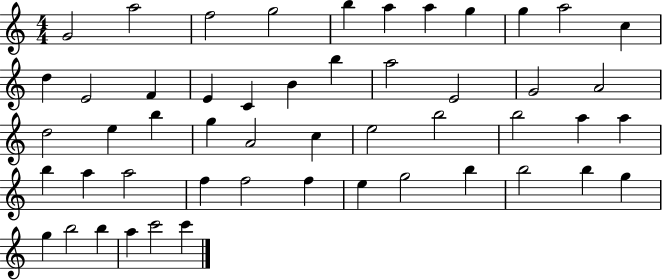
G4/h A5/h F5/h G5/h B5/q A5/q A5/q G5/q G5/q A5/h C5/q D5/q E4/h F4/q E4/q C4/q B4/q B5/q A5/h E4/h G4/h A4/h D5/h E5/q B5/q G5/q A4/h C5/q E5/h B5/h B5/h A5/q A5/q B5/q A5/q A5/h F5/q F5/h F5/q E5/q G5/h B5/q B5/h B5/q G5/q G5/q B5/h B5/q A5/q C6/h C6/q